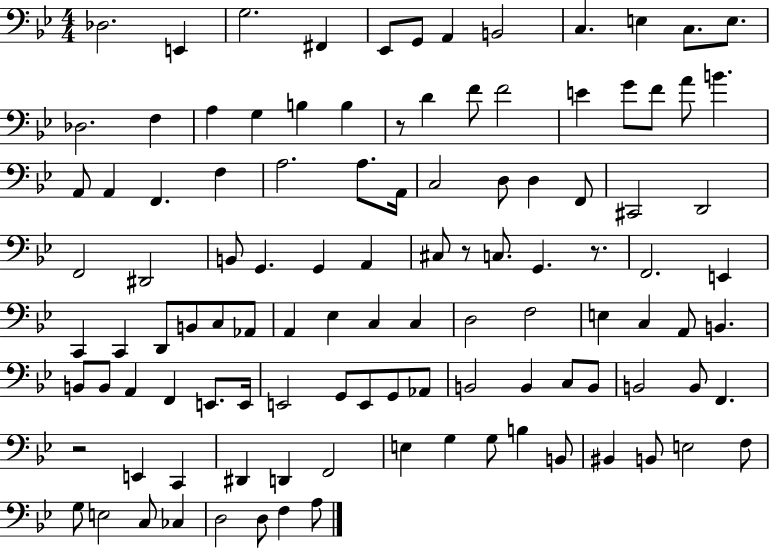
{
  \clef bass
  \numericTimeSignature
  \time 4/4
  \key bes \major
  des2. e,4 | g2. fis,4 | ees,8 g,8 a,4 b,2 | c4. e4 c8. e8. | \break des2. f4 | a4 g4 b4 b4 | r8 d'4 f'8 f'2 | e'4 g'8 f'8 a'8 b'4. | \break a,8 a,4 f,4. f4 | a2. a8. a,16 | c2 d8 d4 f,8 | cis,2 d,2 | \break f,2 dis,2 | b,8 g,4. g,4 a,4 | cis8 r8 c8. g,4. r8. | f,2. e,4 | \break c,4 c,4 d,8 b,8 c8 aes,8 | a,4 ees4 c4 c4 | d2 f2 | e4 c4 a,8 b,4. | \break b,8 b,8 a,4 f,4 e,8. e,16 | e,2 g,8 e,8 g,8 aes,8 | b,2 b,4 c8 b,8 | b,2 b,8 f,4. | \break r2 e,4 c,4 | dis,4 d,4 f,2 | e4 g4 g8 b4 b,8 | bis,4 b,8 e2 f8 | \break g8 e2 c8 ces4 | d2 d8 f4 a8 | \bar "|."
}